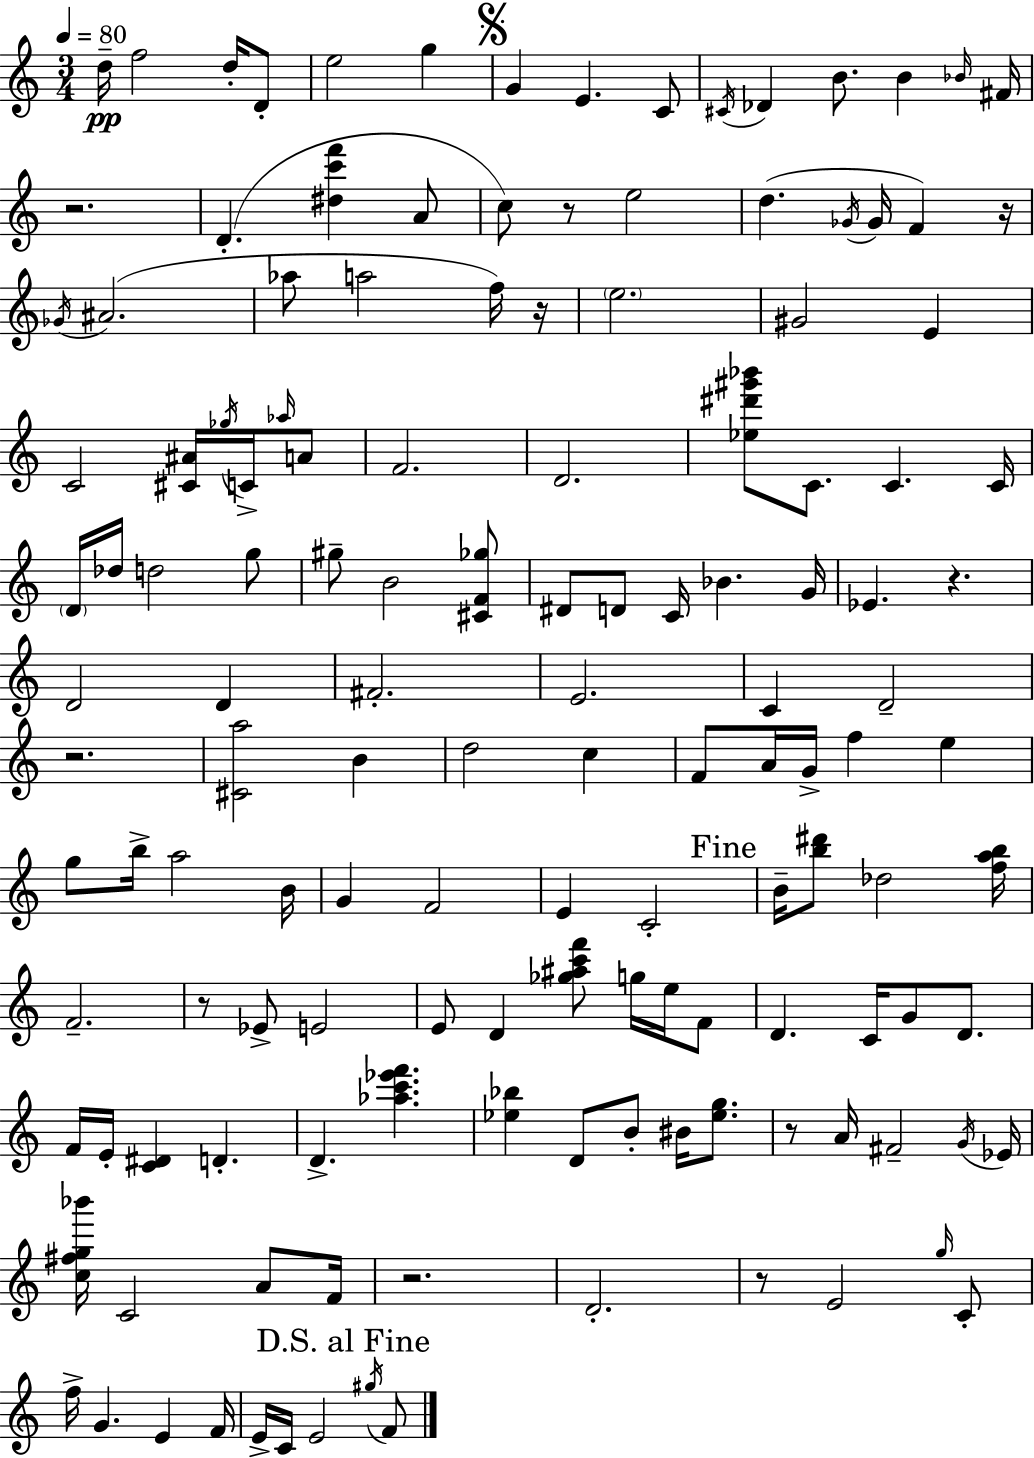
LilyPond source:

{
  \clef treble
  \numericTimeSignature
  \time 3/4
  \key a \minor
  \tempo 4 = 80
  d''16--\pp f''2 d''16-. d'8-. | e''2 g''4 | \mark \markup { \musicglyph "scripts.segno" } g'4 e'4. c'8 | \acciaccatura { cis'16 } des'4 b'8. b'4 \grace { bes'16 } fis'16 | \break r2. | d'4.-.( <dis'' c''' f'''>4 a'8 | c''8) r8 e''2 | d''4.( \acciaccatura { ges'16 } ges'16 f'4) r16 | \break \acciaccatura { ges'16 }( ais'2. | aes''8 a''2 f''16) r16 | \parenthesize e''2. | gis'2 e'4 | \break c'2 <cis' ais'>16 \acciaccatura { ges''16 } c'16-> \grace { aes''16 } a'8 | f'2. | d'2. | <ees'' dis''' gis''' bes'''>8 c'8. c'4. c'16 | \break \parenthesize d'16 des''16 d''2 g''8 | gis''8-- b'2 <cis' f' ges''>8 | dis'8 d'8 c'16 bes'4. g'16 | ees'4. r4. | \break d'2 d'4 | fis'2.-. | e'2. | c'4 d'2-- | \break r2. | <cis' a''>2 b'4 | d''2 c''4 | f'8 a'16 g'16-> f''4 e''4 | \break g''8 b''16-> a''2 b'16 | g'4 f'2 | e'4 c'2-. | \once \override Score.RehearsalMark.break-visibility = #begin-of-line-invisible \once \override Score.RehearsalMark.self-alignment-X = #RIGHT \mark "Fine" b'16-- <b'' dis'''>8 des''2 <f'' a'' b''>16 | \break f'2.-- | r8 ees'8-> e'2 | e'8 d'4 <ges'' ais'' c''' f'''>8 g''16 e''16 f'8 | d'4. c'16 g'8 d'8. | \break f'16 e'16-. <c' dis'>4 d'4.-. | d'4.-> <aes'' c''' ees''' f'''>4. | <ees'' bes''>4 d'8 b'8-. bis'16 <ees'' g''>8. | r8 a'16 fis'2-- \acciaccatura { g'16 } ees'16 | \break <c'' fis'' g'' bes'''>16 c'2 a'8 f'16 | r2. | d'2.-. | r8 e'2 \grace { g''16 } c'8-. | \break f''16-> g'4. e'4 f'16 | e'16-> c'16 e'2 \acciaccatura { gis''16 } f'8 | \once \override Score.RehearsalMark.break-visibility = #begin-of-line-invisible \once \override Score.RehearsalMark.self-alignment-X = #RIGHT \mark "D.S. al Fine" \bar "|."
}